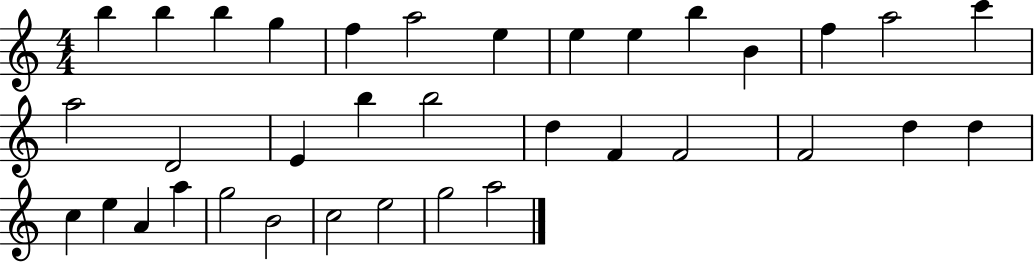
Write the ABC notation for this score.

X:1
T:
M:4/4
L:1/8
K:C
b2 b2 b2 g2 | f2 a4 e2 | e2 e2 b2 B2 | f2 a4 c'2 |
a4 D4 | E2 b2 b4 | d2 F2 F4 | F4 d2 d2 |
c2 e2 A2 a2 | g4 B4 | c4 e4 | g4 a4 |]